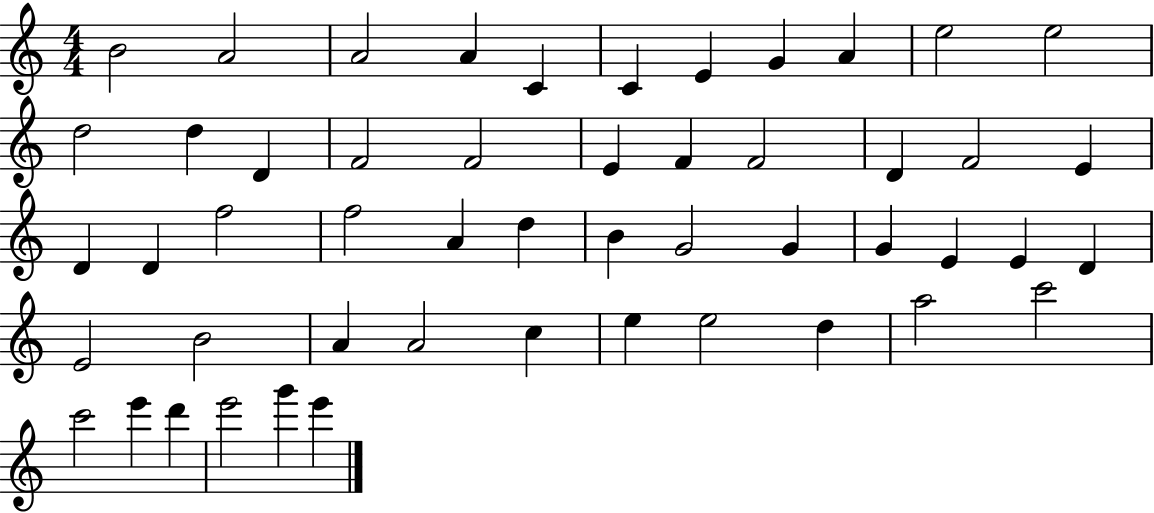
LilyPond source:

{
  \clef treble
  \numericTimeSignature
  \time 4/4
  \key c \major
  b'2 a'2 | a'2 a'4 c'4 | c'4 e'4 g'4 a'4 | e''2 e''2 | \break d''2 d''4 d'4 | f'2 f'2 | e'4 f'4 f'2 | d'4 f'2 e'4 | \break d'4 d'4 f''2 | f''2 a'4 d''4 | b'4 g'2 g'4 | g'4 e'4 e'4 d'4 | \break e'2 b'2 | a'4 a'2 c''4 | e''4 e''2 d''4 | a''2 c'''2 | \break c'''2 e'''4 d'''4 | e'''2 g'''4 e'''4 | \bar "|."
}